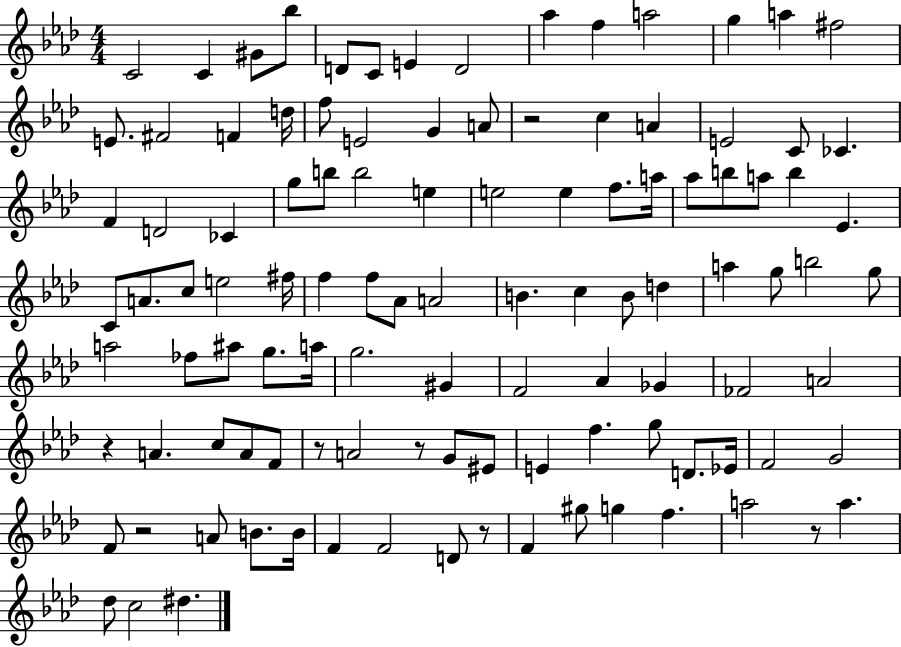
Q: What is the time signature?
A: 4/4